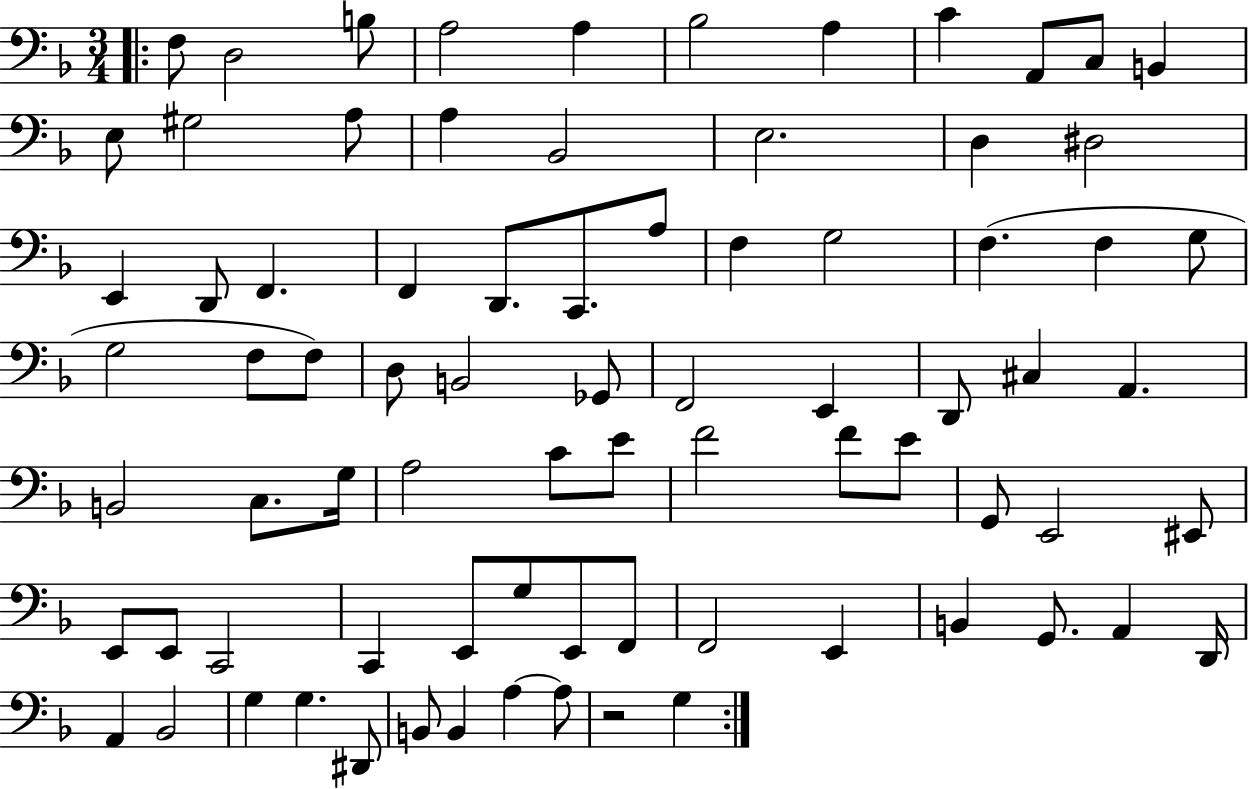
{
  \clef bass
  \numericTimeSignature
  \time 3/4
  \key f \major
  \repeat volta 2 { \bar ".|:" f8 d2 b8 | a2 a4 | bes2 a4 | c'4 a,8 c8 b,4 | \break e8 gis2 a8 | a4 bes,2 | e2. | d4 dis2 | \break e,4 d,8 f,4. | f,4 d,8. c,8. a8 | f4 g2 | f4.( f4 g8 | \break g2 f8 f8) | d8 b,2 ges,8 | f,2 e,4 | d,8 cis4 a,4. | \break b,2 c8. g16 | a2 c'8 e'8 | f'2 f'8 e'8 | g,8 e,2 eis,8 | \break e,8 e,8 c,2 | c,4 e,8 g8 e,8 f,8 | f,2 e,4 | b,4 g,8. a,4 d,16 | \break a,4 bes,2 | g4 g4. dis,8 | b,8 b,4 a4~ a8 | r2 g4 | \break }
}